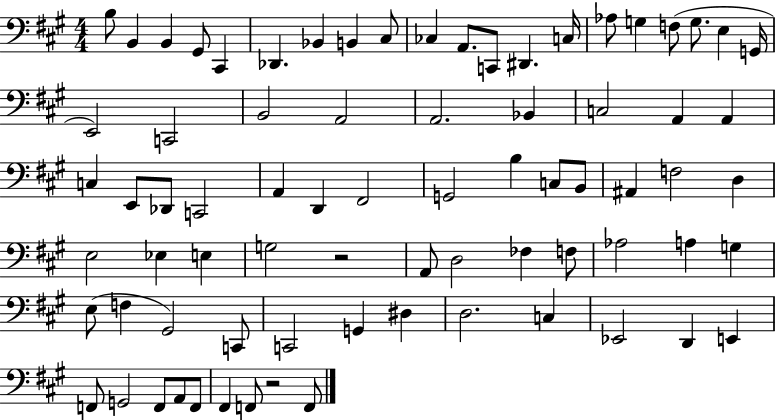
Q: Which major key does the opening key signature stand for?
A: A major